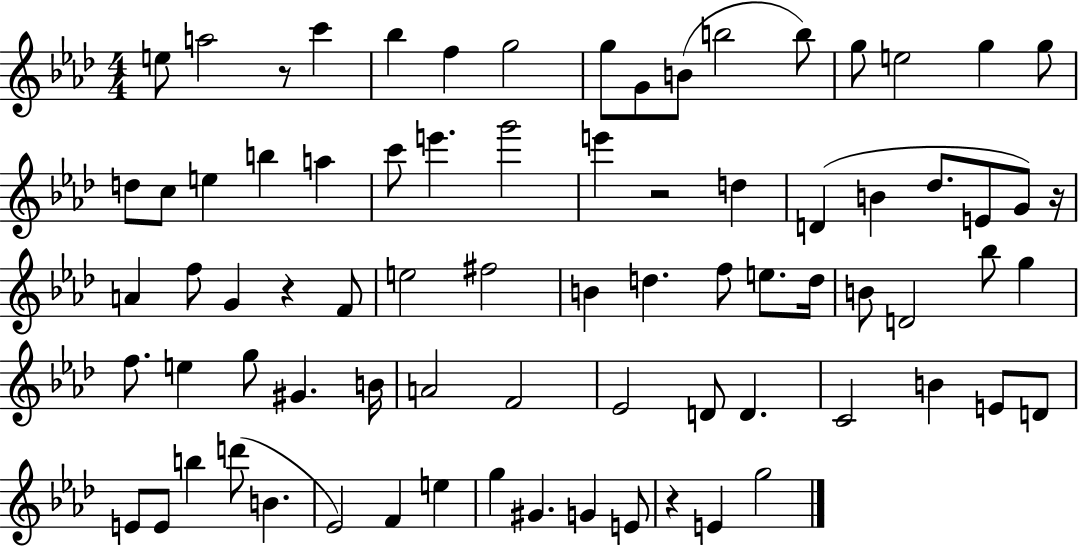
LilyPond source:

{
  \clef treble
  \numericTimeSignature
  \time 4/4
  \key aes \major
  e''8 a''2 r8 c'''4 | bes''4 f''4 g''2 | g''8 g'8 b'8( b''2 b''8) | g''8 e''2 g''4 g''8 | \break d''8 c''8 e''4 b''4 a''4 | c'''8 e'''4. g'''2 | e'''4 r2 d''4 | d'4( b'4 des''8. e'8 g'8) r16 | \break a'4 f''8 g'4 r4 f'8 | e''2 fis''2 | b'4 d''4. f''8 e''8. d''16 | b'8 d'2 bes''8 g''4 | \break f''8. e''4 g''8 gis'4. b'16 | a'2 f'2 | ees'2 d'8 d'4. | c'2 b'4 e'8 d'8 | \break e'8 e'8 b''4 d'''8( b'4. | ees'2) f'4 e''4 | g''4 gis'4. g'4 e'8 | r4 e'4 g''2 | \break \bar "|."
}